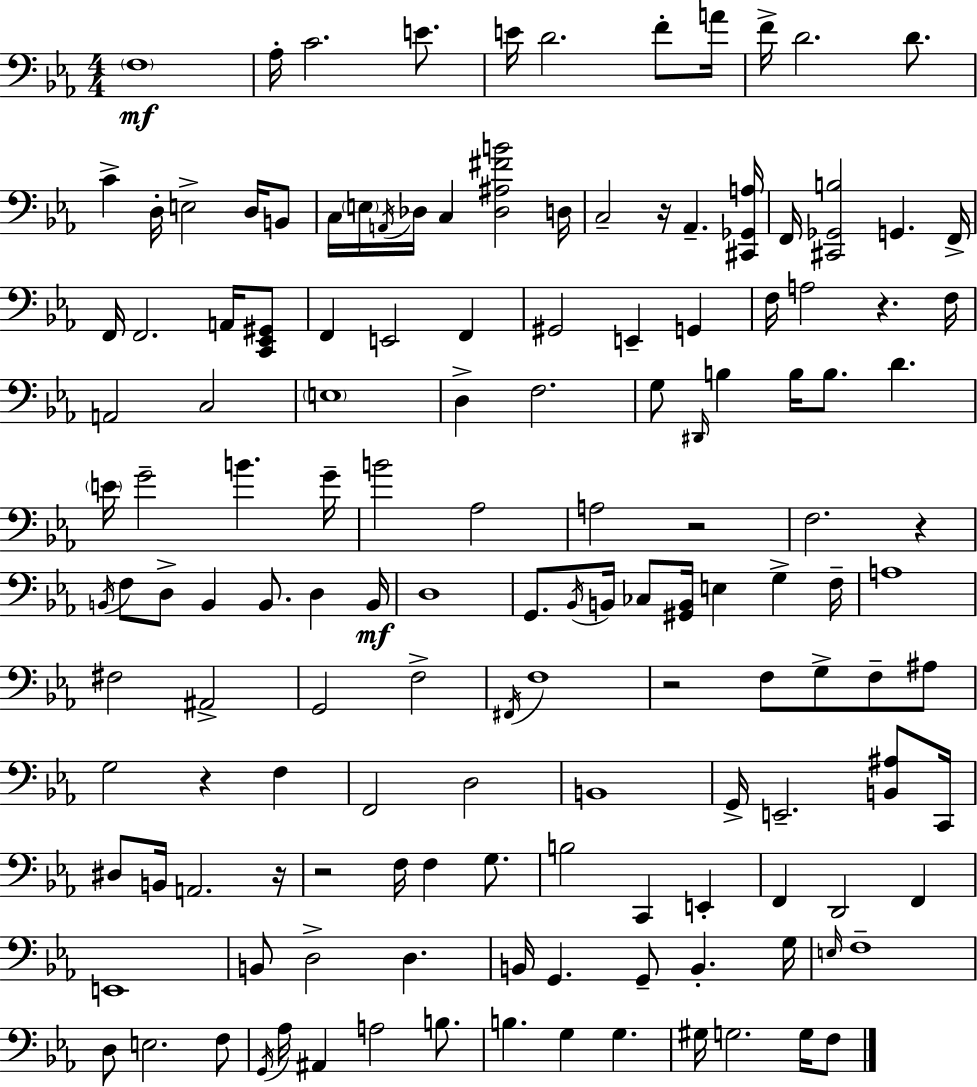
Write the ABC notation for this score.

X:1
T:
M:4/4
L:1/8
K:Eb clef=bass
!mf!F,8 | .A,/2 C6 =E3/2 | =E/2 D6 .F =A/2 | !accent!F/2 D6 D3/2 |
!accent!C2 .D,/2 !accent!=E,4 D,/2 =B,, | C,/2 =E,/2 {/=A,,/2} _D,/2 C,2 [_D,^A,^F=B]4 =D,/2 | !tenuto!C,4 z/2 !tenuto!A,,3 [^C,,_G,,=A,]/2 | F,,/2 [^C,,_G,,=B,]4 =G,,3 !accent!F,,/2 |
F,,/2 F,,6 =A,,/2 [C,,E,,^G,,] | F,,2 =E,,4 F,,2 | ^G,,4 !tenuto!=E,,2 =G,,2 | F,/2 =A,4 z3 F,/2 |
=A,,4 C,4 | =E,8 | !accent!D,2 F,6 | G, {^D,,/2} =B,2 =B,/2 =B,3/2 =D3 |
=E/2 !tenuto!G4 =B3 !tenuto!G/2 | =B4 A,4 | =A,4 z4 | F,6 z2 |
{/=B,,/2} F, !accent!D, =B,,2 =B,,3/2 D,2 !mf!=B,,/2 | D,8 | G,,3/2 {/B,,/2} =B,,/2 _C, [^G,,=B,,]/2 =E,2 !accent!=G,2 !tenuto!F,/2 | =A,8 |
^F,4 !accent!^A,,4 | G,,4 !accent!F,4 | {/^F,,/2} =F,8 | z4 F, !accent!G, !tenuto!F, ^A, |
G,4 z2 F,2 | F,,4 D,4 | =B,,8 | !accent!G,,/2 !tenuto!=E,,6 [=B,,^A,] C,,/2 |
^D, =B,,/2 =A,,6 z/2 | z4 F,/2 F,2 G,3/2 | =B,4 C,,2 .=E,,2 | F,,2 D,,4 F,,2 |
=E,,8 | =B,, !accent!D,4 D,3 | =B,,/2 G,,3 !tenuto!G,, .=B,,3 G,/2 | {=E,/2} !tenuto!F,8 |
D, =E,6 F, | {/G,,/2} A,/2 ^A,,2 =A,4 =B,3/2 | =B,3 G,2 G,3 | ^G,/2 =G,6 =G,/2 F, |]